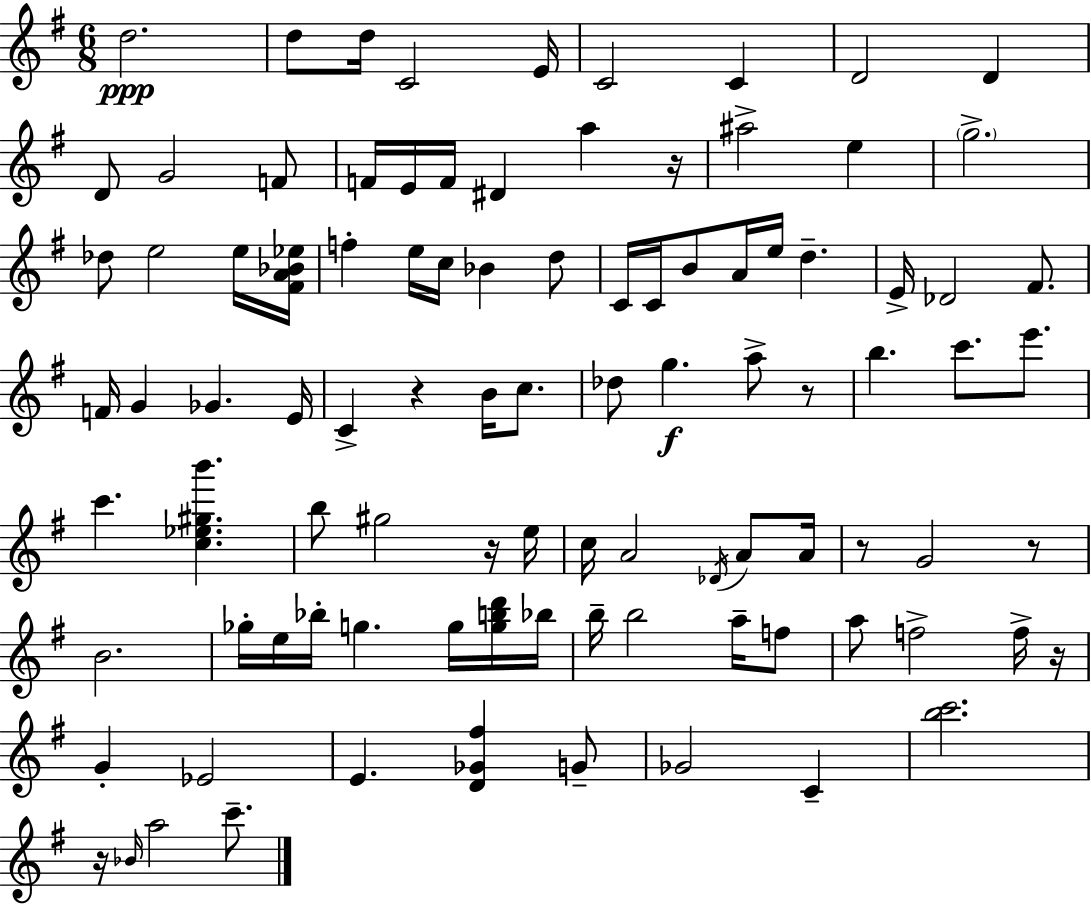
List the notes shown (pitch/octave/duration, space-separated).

D5/h. D5/e D5/s C4/h E4/s C4/h C4/q D4/h D4/q D4/e G4/h F4/e F4/s E4/s F4/s D#4/q A5/q R/s A#5/h E5/q G5/h. Db5/e E5/h E5/s [F#4,A4,Bb4,Eb5]/s F5/q E5/s C5/s Bb4/q D5/e C4/s C4/s B4/e A4/s E5/s D5/q. E4/s Db4/h F#4/e. F4/s G4/q Gb4/q. E4/s C4/q R/q B4/s C5/e. Db5/e G5/q. A5/e R/e B5/q. C6/e. E6/e. C6/q. [C5,Eb5,G#5,B6]/q. B5/e G#5/h R/s E5/s C5/s A4/h {Db4/s} A4/e A4/s R/e G4/h R/e B4/h. Gb5/s E5/s Bb5/s G5/q. G5/s [G5,B5,D6]/s Bb5/s B5/s B5/h A5/s F5/e A5/e F5/h F5/s R/s G4/q Eb4/h E4/q. [D4,Gb4,F#5]/q G4/e Gb4/h C4/q [B5,C6]/h. R/s {Bb4/s} A5/h C6/e.